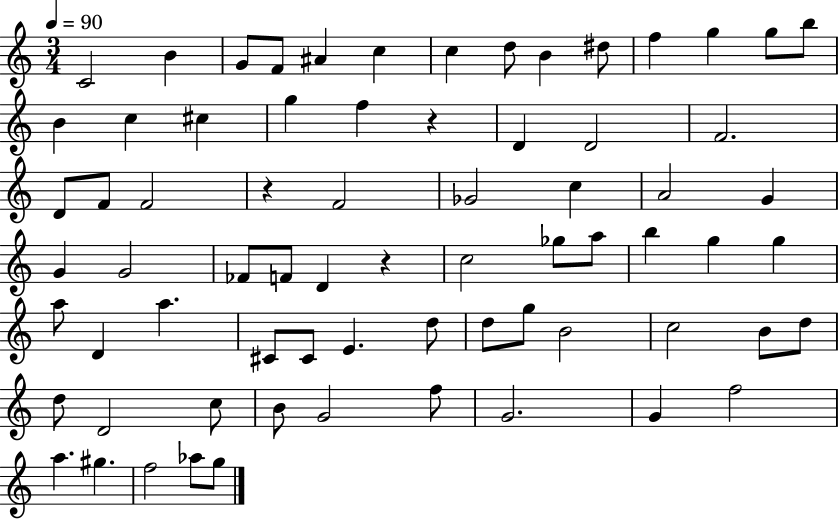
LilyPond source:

{
  \clef treble
  \numericTimeSignature
  \time 3/4
  \key c \major
  \tempo 4 = 90
  c'2 b'4 | g'8 f'8 ais'4 c''4 | c''4 d''8 b'4 dis''8 | f''4 g''4 g''8 b''8 | \break b'4 c''4 cis''4 | g''4 f''4 r4 | d'4 d'2 | f'2. | \break d'8 f'8 f'2 | r4 f'2 | ges'2 c''4 | a'2 g'4 | \break g'4 g'2 | fes'8 f'8 d'4 r4 | c''2 ges''8 a''8 | b''4 g''4 g''4 | \break a''8 d'4 a''4. | cis'8 cis'8 e'4. d''8 | d''8 g''8 b'2 | c''2 b'8 d''8 | \break d''8 d'2 c''8 | b'8 g'2 f''8 | g'2. | g'4 f''2 | \break a''4. gis''4. | f''2 aes''8 g''8 | \bar "|."
}